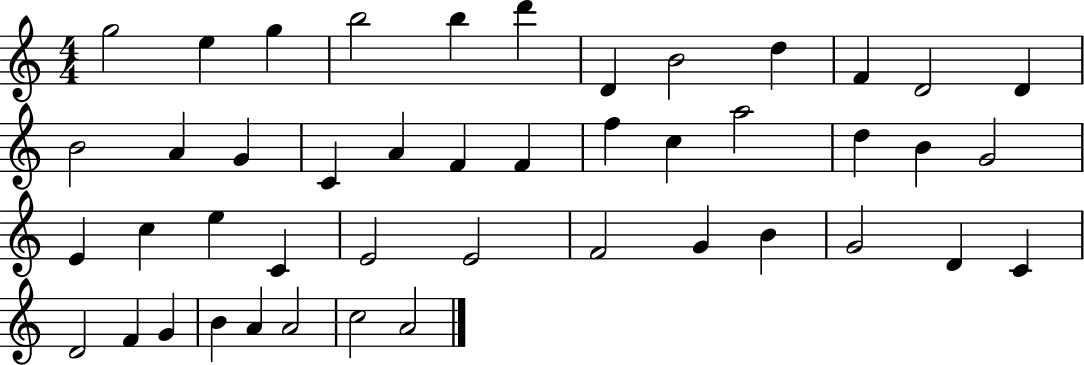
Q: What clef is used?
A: treble